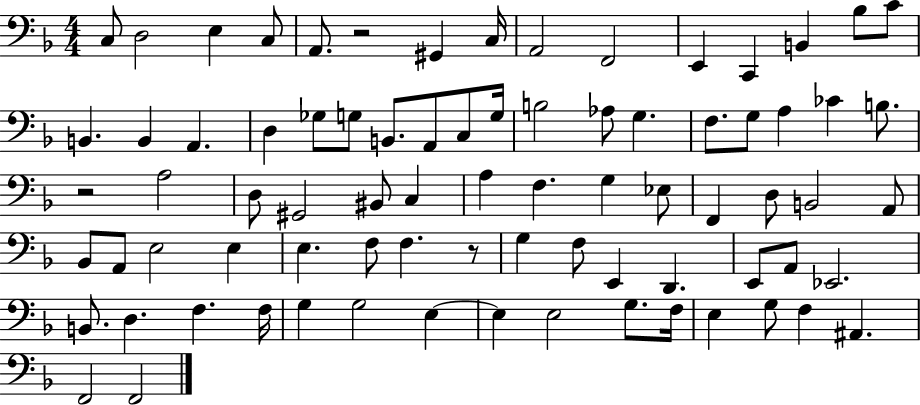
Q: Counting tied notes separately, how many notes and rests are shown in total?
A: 79